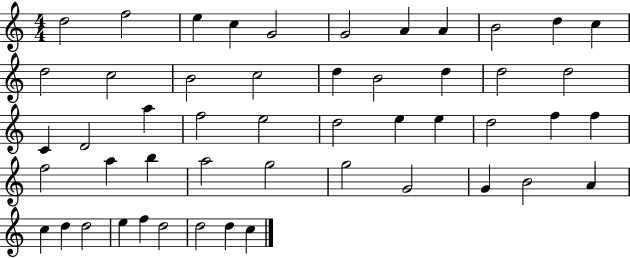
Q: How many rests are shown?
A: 0